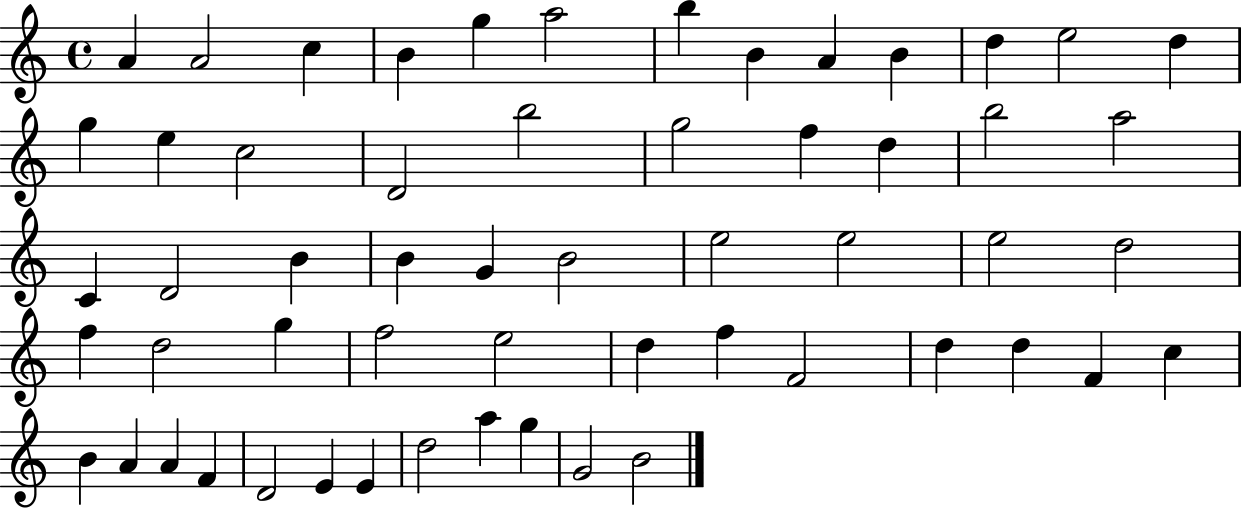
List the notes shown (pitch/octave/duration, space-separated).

A4/q A4/h C5/q B4/q G5/q A5/h B5/q B4/q A4/q B4/q D5/q E5/h D5/q G5/q E5/q C5/h D4/h B5/h G5/h F5/q D5/q B5/h A5/h C4/q D4/h B4/q B4/q G4/q B4/h E5/h E5/h E5/h D5/h F5/q D5/h G5/q F5/h E5/h D5/q F5/q F4/h D5/q D5/q F4/q C5/q B4/q A4/q A4/q F4/q D4/h E4/q E4/q D5/h A5/q G5/q G4/h B4/h